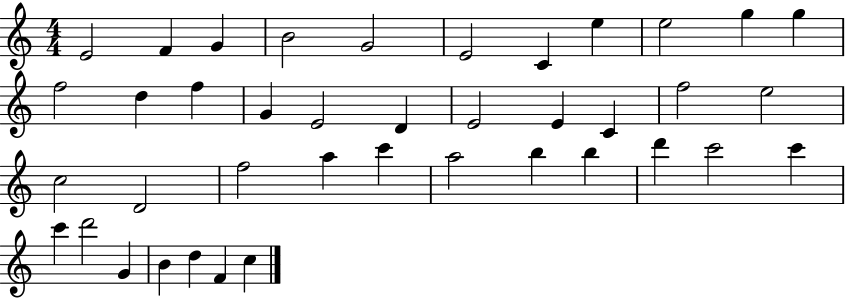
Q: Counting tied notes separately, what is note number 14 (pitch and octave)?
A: F5